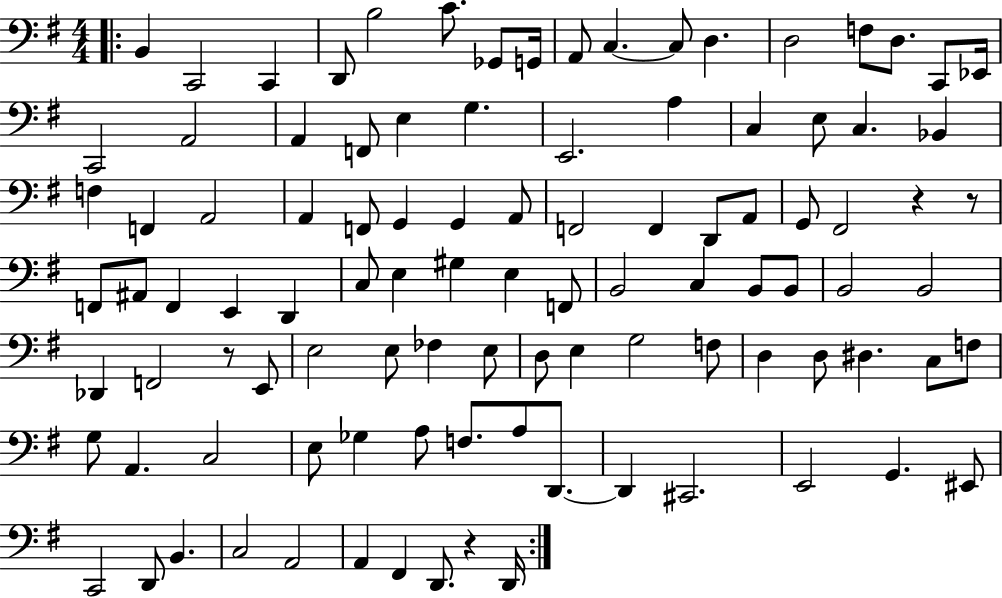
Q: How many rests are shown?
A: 4